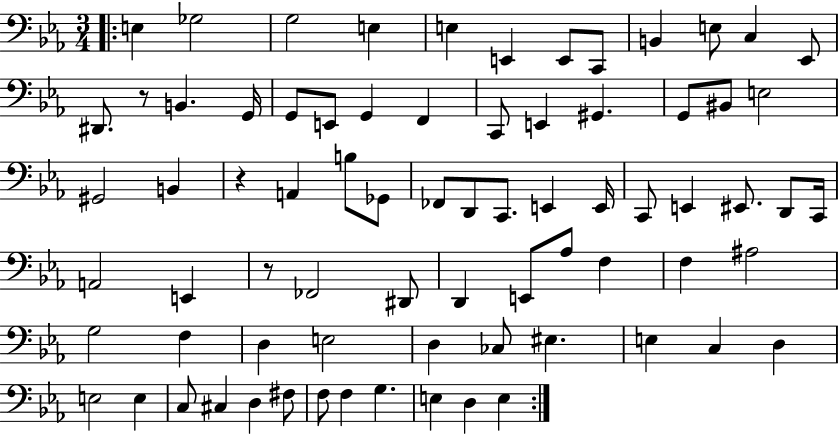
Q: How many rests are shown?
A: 3